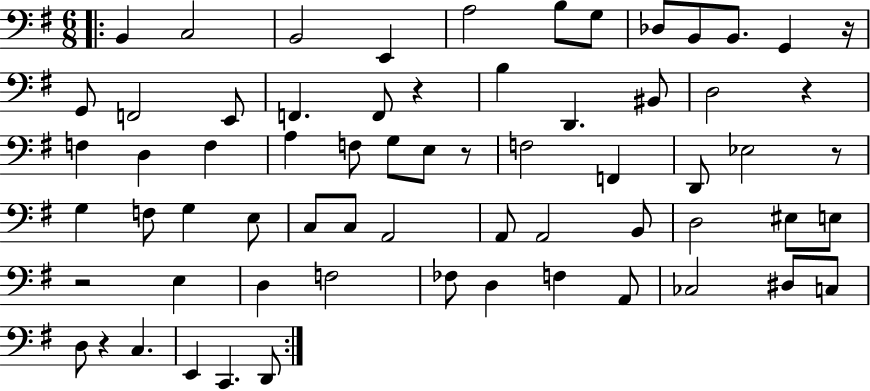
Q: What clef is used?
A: bass